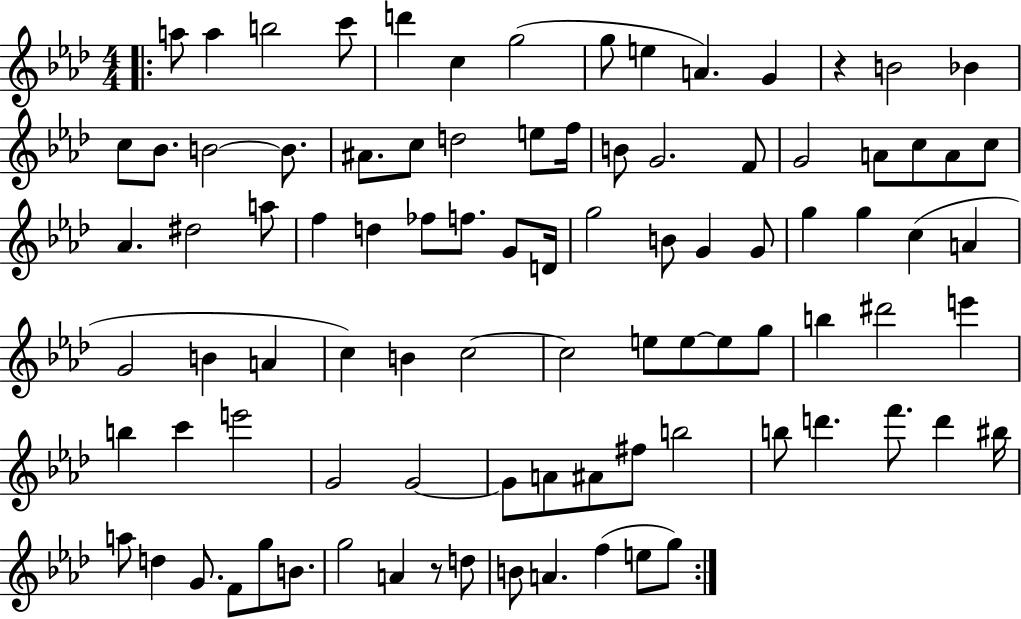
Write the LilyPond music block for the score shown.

{
  \clef treble
  \numericTimeSignature
  \time 4/4
  \key aes \major
  \repeat volta 2 { \bar ".|:" a''8 a''4 b''2 c'''8 | d'''4 c''4 g''2( | g''8 e''4 a'4.) g'4 | r4 b'2 bes'4 | \break c''8 bes'8. b'2~ b'8. | ais'8. c''8 d''2 e''8 f''16 | b'8 g'2. f'8 | g'2 a'8 c''8 a'8 c''8 | \break aes'4. dis''2 a''8 | f''4 d''4 fes''8 f''8. g'8 d'16 | g''2 b'8 g'4 g'8 | g''4 g''4 c''4( a'4 | \break g'2 b'4 a'4 | c''4) b'4 c''2~ | c''2 e''8 e''8~ e''8 g''8 | b''4 dis'''2 e'''4 | \break b''4 c'''4 e'''2 | g'2 g'2~ | g'8 a'8 ais'8 fis''8 b''2 | b''8 d'''4. f'''8. d'''4 bis''16 | \break a''8 d''4 g'8. f'8 g''8 b'8. | g''2 a'4 r8 d''8 | b'8 a'4. f''4( e''8 g''8) | }
}